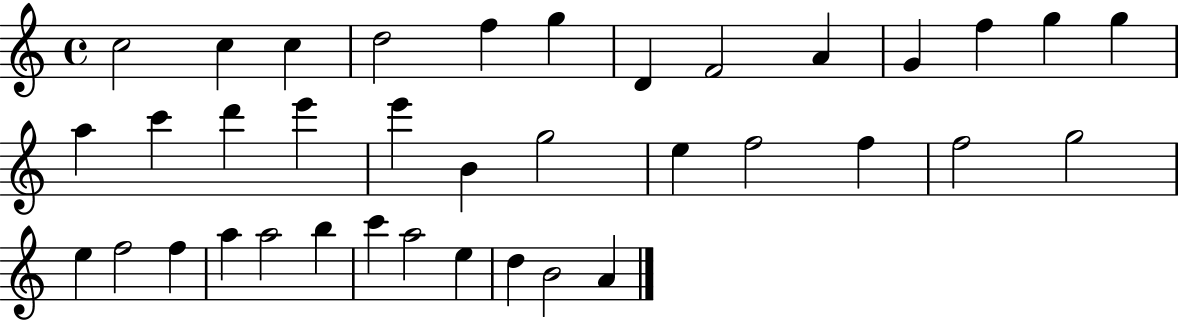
X:1
T:
M:C
L:1/8
K:C
c4 c2 c2 | d4 f2 g2 | D2 F4 A2 | G2 f2 g2 g2 |
a2 c'2 d'2 e'2 | e'2 B2 g4 | e2 f4 f2 | f4 g4 |
e2 f4 f2 | a2 a4 b2 | c'2 a4 e2 | d2 B4 A2 |]